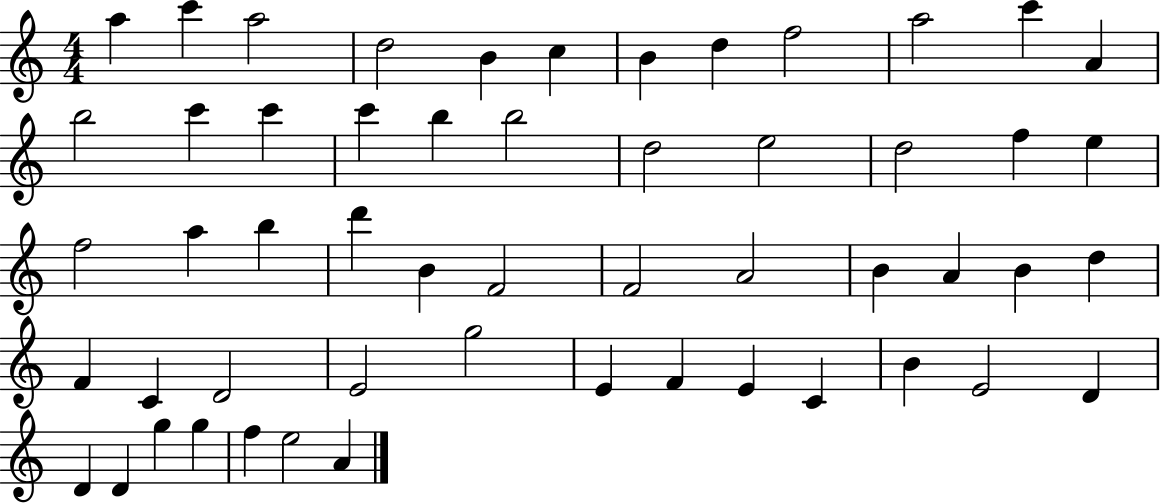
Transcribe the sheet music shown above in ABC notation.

X:1
T:
M:4/4
L:1/8
K:C
a2 c'2 a4 | d4 B2 c2 | B2 d2 f4 | a4 c'2 A2 |
b4 c'2 c'2 | c'2 b2 b4 | d4 e4 | d4 f2 e2 |
f4 a2 b2 | d'2 B2 F4 | F4 A4 | B2 A2 B2 d2 |
F2 C2 D4 | E4 g4 | E2 F2 E2 C2 | B2 E4 D2 |
D2 D2 g2 g2 | f2 e4 A2 |]